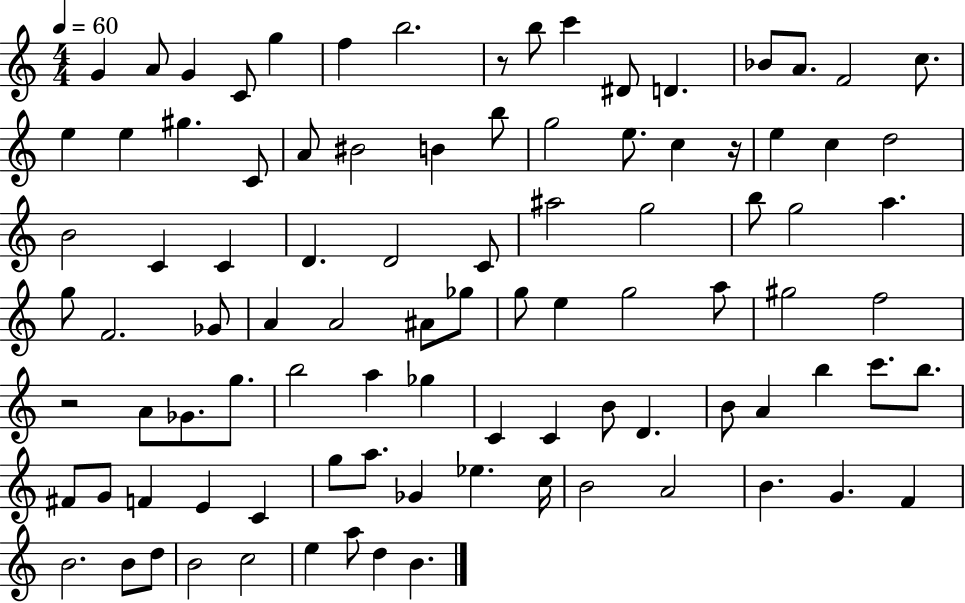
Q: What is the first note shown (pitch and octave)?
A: G4